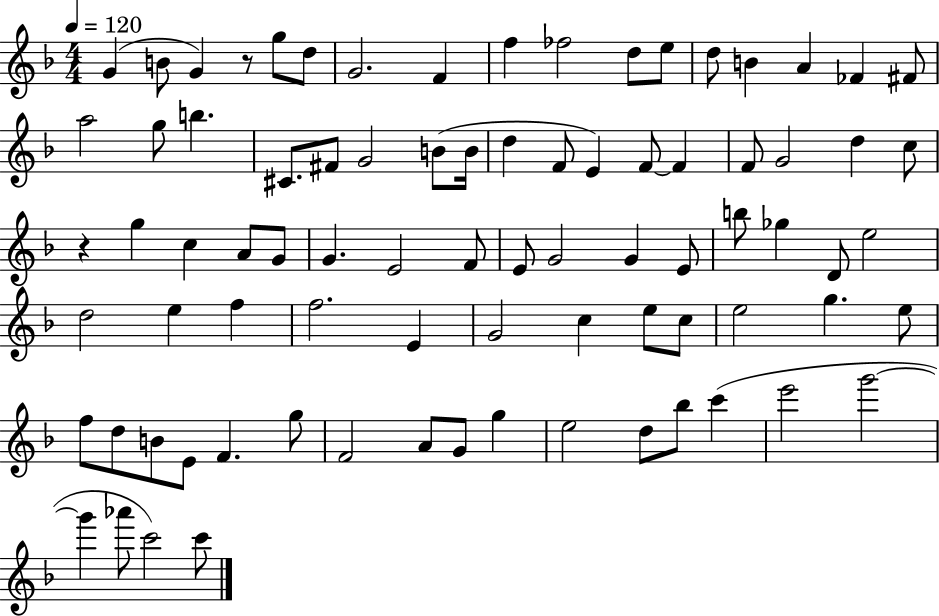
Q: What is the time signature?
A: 4/4